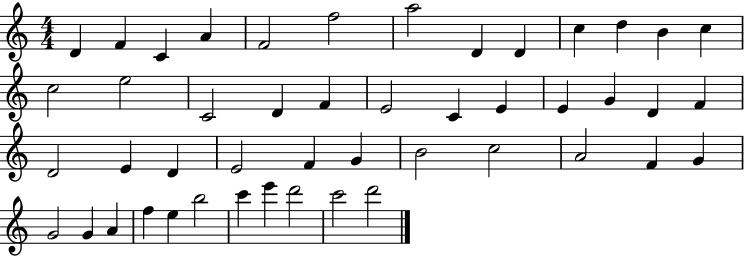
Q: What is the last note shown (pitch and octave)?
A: D6